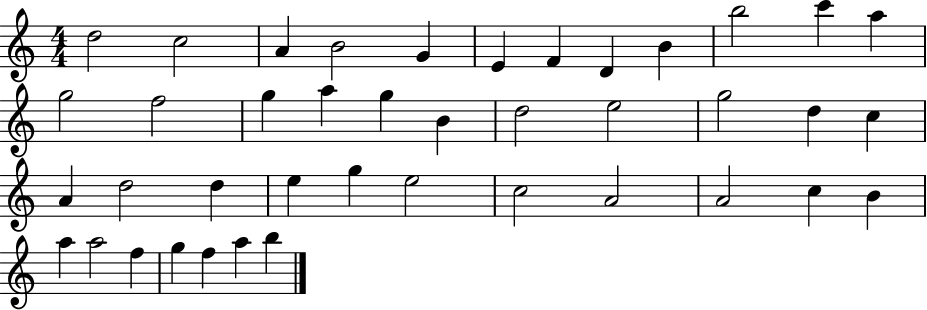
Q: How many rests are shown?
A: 0